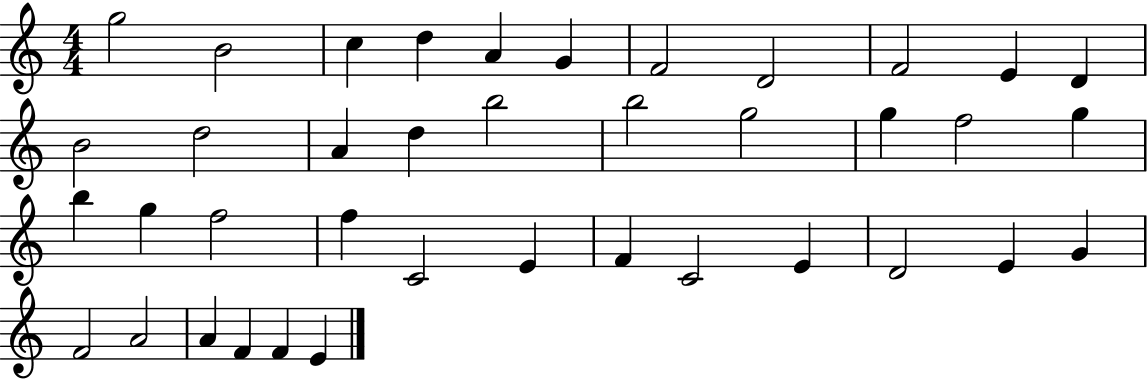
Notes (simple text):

G5/h B4/h C5/q D5/q A4/q G4/q F4/h D4/h F4/h E4/q D4/q B4/h D5/h A4/q D5/q B5/h B5/h G5/h G5/q F5/h G5/q B5/q G5/q F5/h F5/q C4/h E4/q F4/q C4/h E4/q D4/h E4/q G4/q F4/h A4/h A4/q F4/q F4/q E4/q